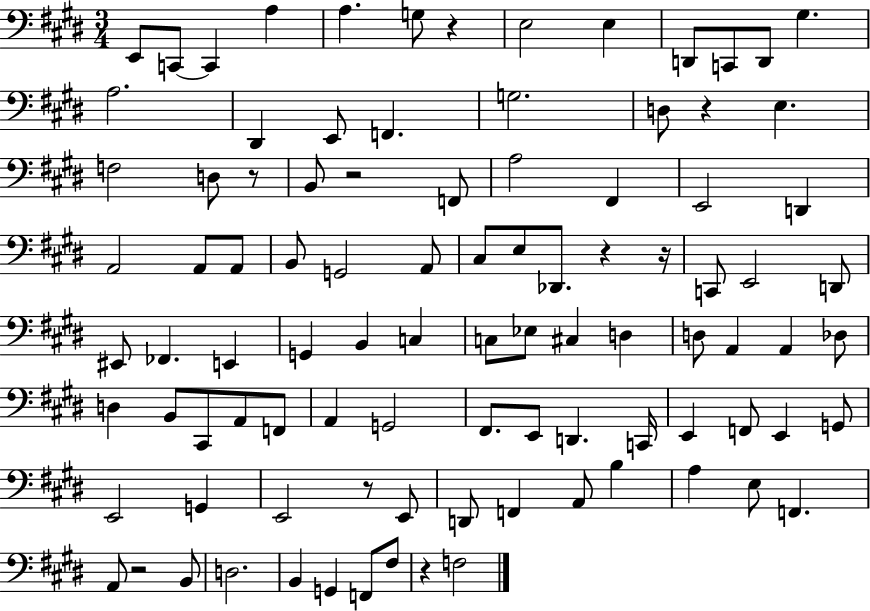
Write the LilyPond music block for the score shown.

{
  \clef bass
  \numericTimeSignature
  \time 3/4
  \key e \major
  e,8 c,8~ c,4 a4 | a4. g8 r4 | e2 e4 | d,8 c,8 d,8 gis4. | \break a2. | dis,4 e,8 f,4. | g2. | d8 r4 e4. | \break f2 d8 r8 | b,8 r2 f,8 | a2 fis,4 | e,2 d,4 | \break a,2 a,8 a,8 | b,8 g,2 a,8 | cis8 e8 des,8. r4 r16 | c,8 e,2 d,8 | \break eis,8 fes,4. e,4 | g,4 b,4 c4 | c8 ees8 cis4 d4 | d8 a,4 a,4 des8 | \break d4 b,8 cis,8 a,8 f,8 | a,4 g,2 | fis,8. e,8 d,4. c,16 | e,4 f,8 e,4 g,8 | \break e,2 g,4 | e,2 r8 e,8 | d,8 f,4 a,8 b4 | a4 e8 f,4. | \break a,8 r2 b,8 | d2. | b,4 g,4 f,8 fis8 | r4 f2 | \break \bar "|."
}